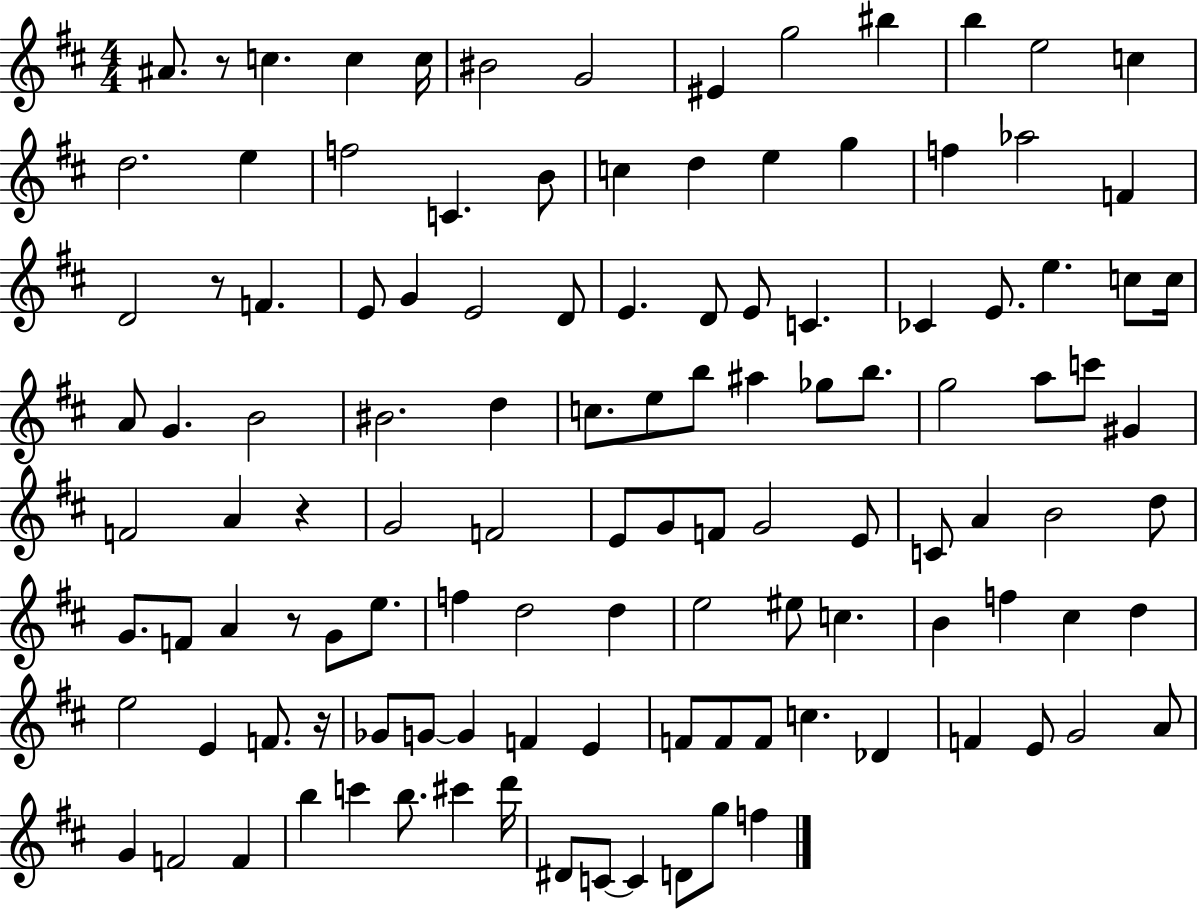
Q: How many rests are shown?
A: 5